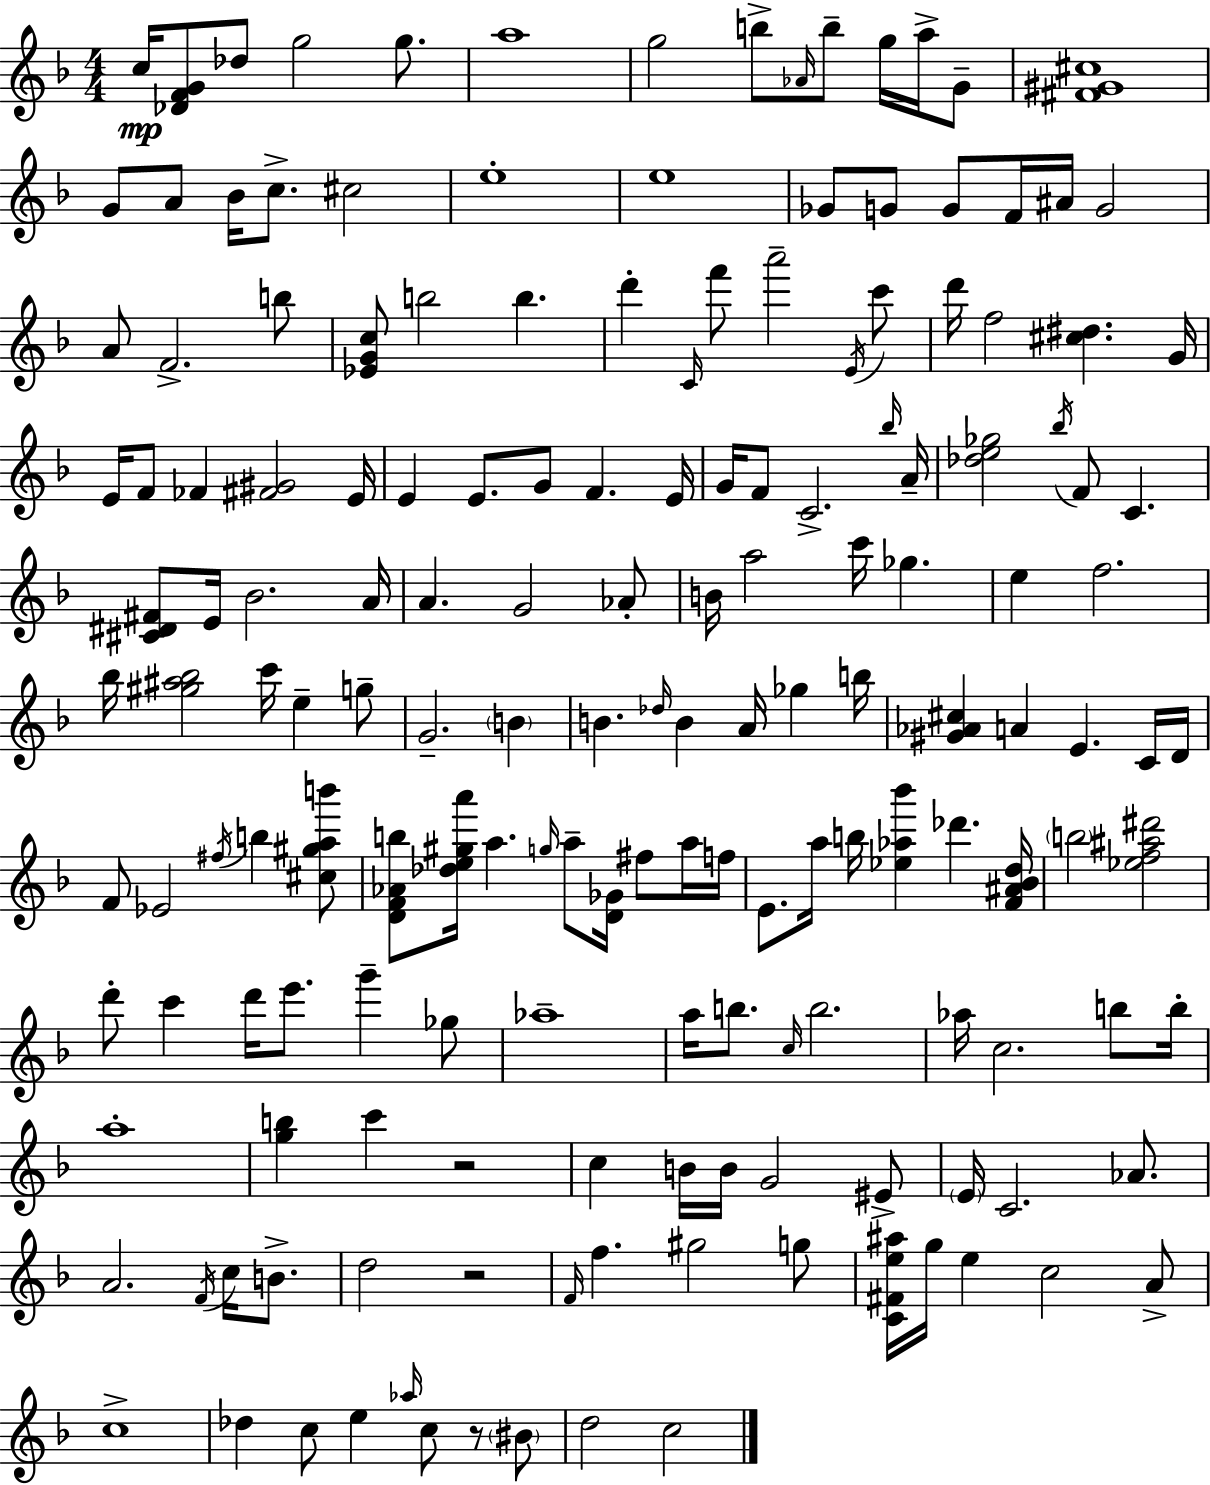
X:1
T:
M:4/4
L:1/8
K:Dm
!mp!c/2 [_DFG] _d g4 g3/2 | a8 | g4 !accent!=b {_A/2} !tenuto!=b g/2 !accent!=a/2 !tenuto!G | [^F^G^c]8 |
G A B/2 !accent!c3/2 ^c4 | .e8 | e8 | _G =G =G F/2 ^A/2 =G4 |
A !accent!F6 =b | [_EGc] =b4 =b3 | .d'2 {C/2} f' !tenuto!a'4 {/E/2} c' | d'/2 f4 [^c^d]3 G/2 |
E/2 F _F2 [^F^G]4 E/2 | E2 E3/2 G F3 E/2 | G/2 F !accent!C6 {b/2} !tenuto!A/2 | [_de_g]4 {/b/2} F C3 |
[^C^D^F] E/2 B6 A/2 | A3 G4 ._A | =B/2 a4 c'/2 _g3 | e2 f6 |
b/2 [^g^ab]4 c'/2 !tenuto!e2 !tenuto!=g | !tenuto!G6 =B2 | =B3 {_d/2} =B2 A/2 _g2 =b/2 | [^G_A^c]2 =A2 E3 =C/2 D/2 |
F _E4 {/^f/2} =b2 [^c^ga=b'] | [DF_A=b] [_de^g=a']/2 =a3 {=g/2} !tenuto!=a [=D_G]/2 ^f =a/2 =f/2 | E3/2 a/2 =b/2 [_e_a_b']2 _d'3 [F^A_B=d]/2 | =b4 [_ef^a^d']4 |
.d' c'2 d'/2 e'3/2 !tenuto!g'2 _g | !tenuto!_a8 | a/2 =b3/2 {c/2} =b6 | _a/2 c6 =b .=b/2 |
.a8 | [g=b]2 c'2 z4 | c2 =B/2 =B/2 G4 !accent!^E | E/2 C6 _A3/2 |
A6 {/F/2} c/2 !accent!=B3/2 | d4 z4 | {F/2} f3 ^g4 =g | [C^Fe^a]/2 g/2 e2 c4 !accent!=A |
!accent!c8 | _d2 c e2 {_a/2} c z ^B | d4 c4 |]